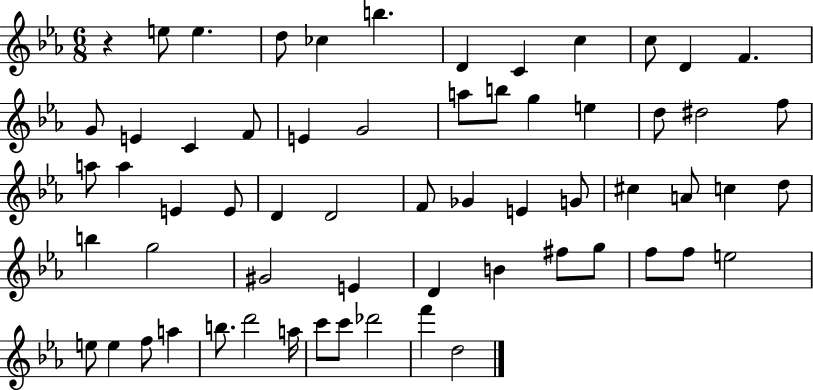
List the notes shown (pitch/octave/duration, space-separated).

R/q E5/e E5/q. D5/e Cb5/q B5/q. D4/q C4/q C5/q C5/e D4/q F4/q. G4/e E4/q C4/q F4/e E4/q G4/h A5/e B5/e G5/q E5/q D5/e D#5/h F5/e A5/e A5/q E4/q E4/e D4/q D4/h F4/e Gb4/q E4/q G4/e C#5/q A4/e C5/q D5/e B5/q G5/h G#4/h E4/q D4/q B4/q F#5/e G5/e F5/e F5/e E5/h E5/e E5/q F5/e A5/q B5/e. D6/h A5/s C6/e C6/e Db6/h F6/q D5/h